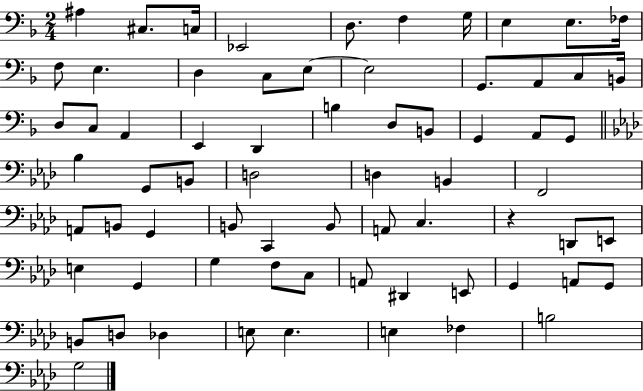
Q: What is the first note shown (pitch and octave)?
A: A#3